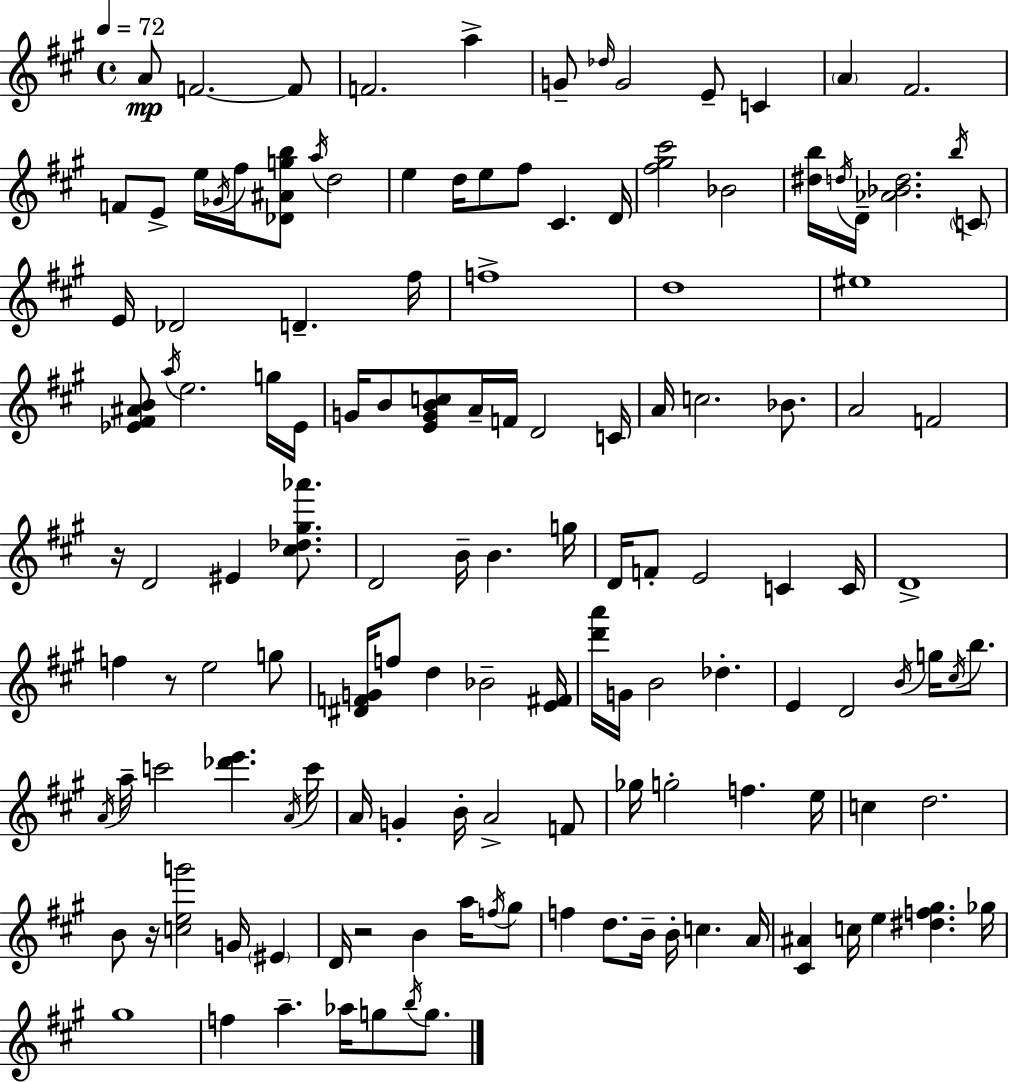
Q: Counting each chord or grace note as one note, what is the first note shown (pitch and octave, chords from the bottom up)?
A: A4